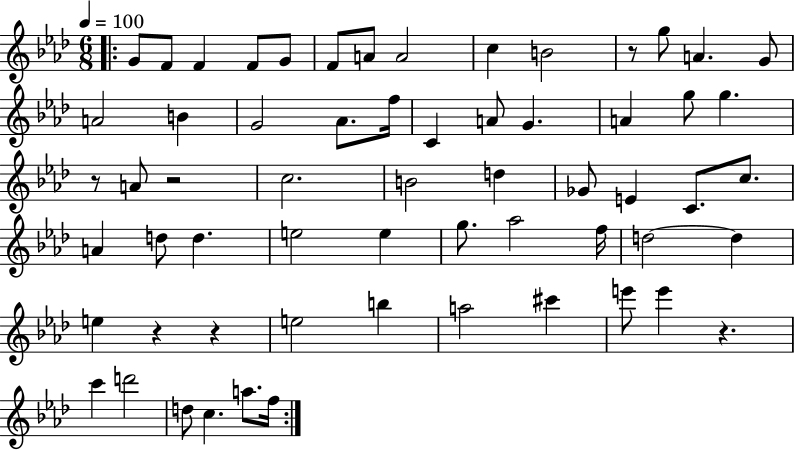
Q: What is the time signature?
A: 6/8